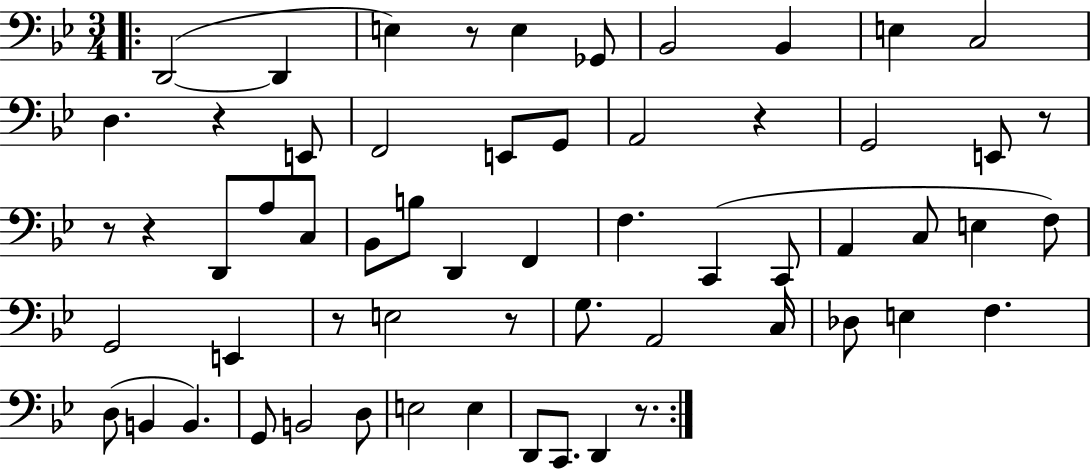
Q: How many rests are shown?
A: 9